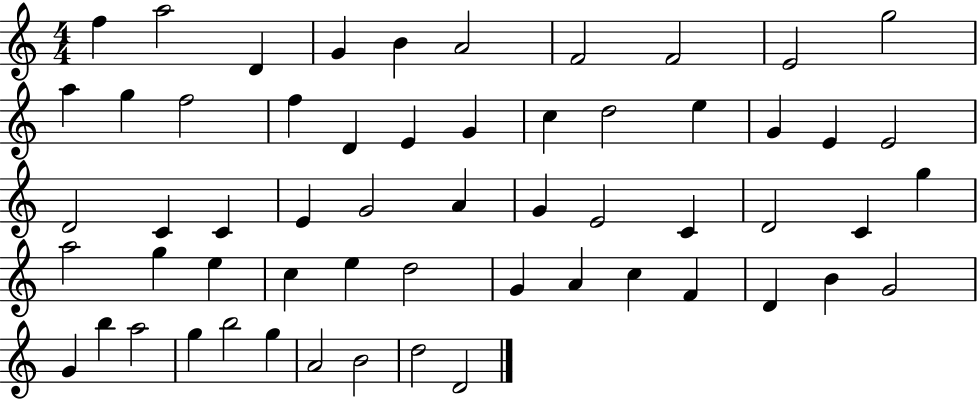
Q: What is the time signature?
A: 4/4